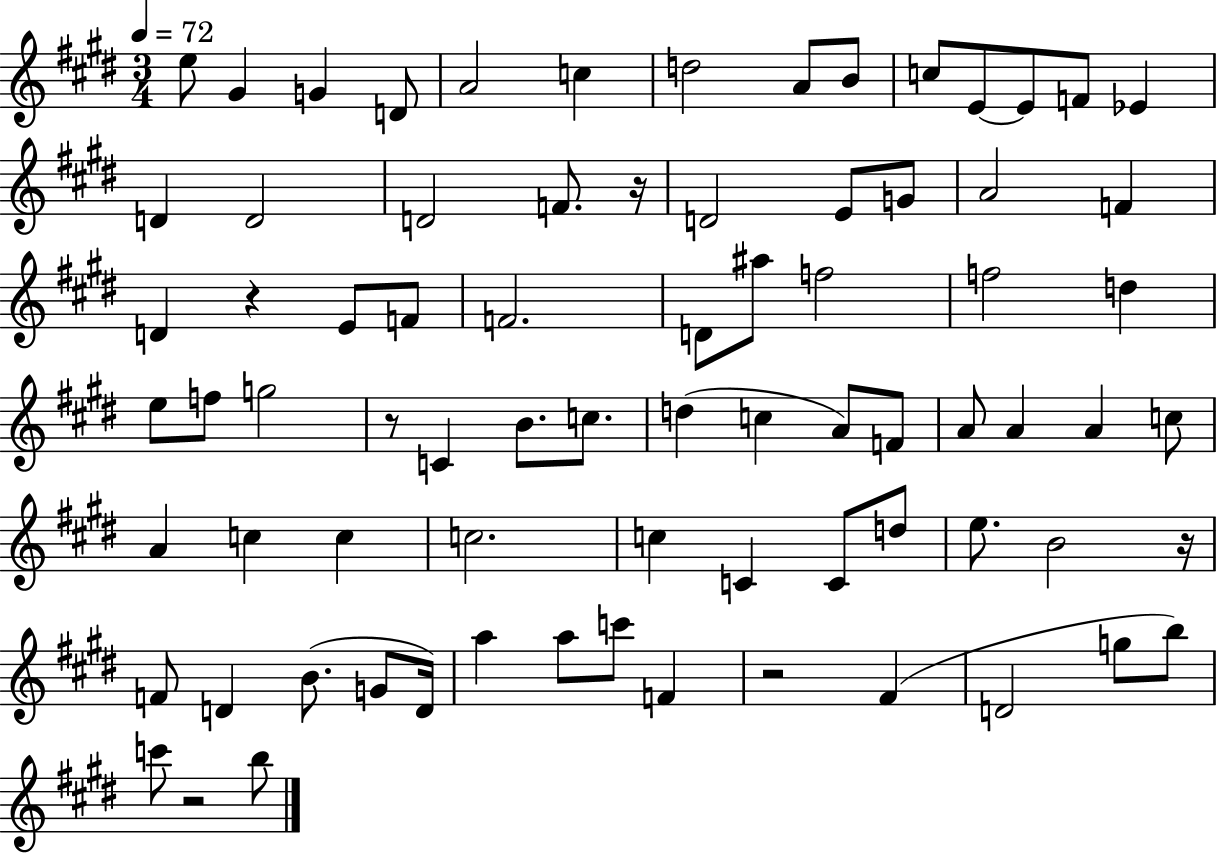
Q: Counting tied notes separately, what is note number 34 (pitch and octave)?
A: F5